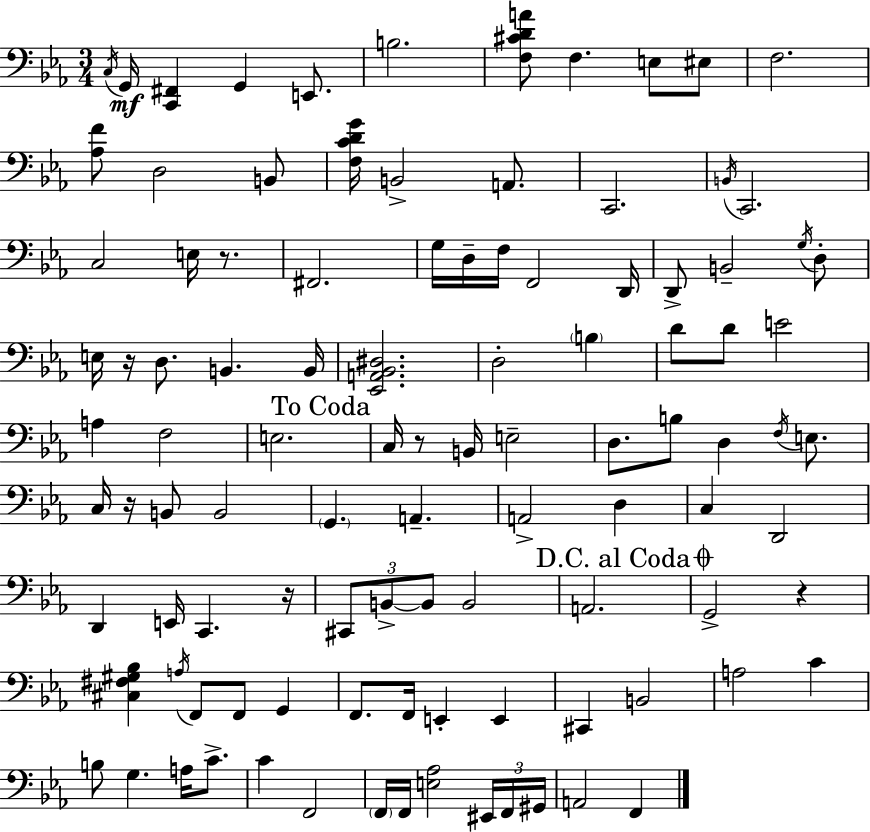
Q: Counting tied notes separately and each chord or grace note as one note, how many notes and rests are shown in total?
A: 104